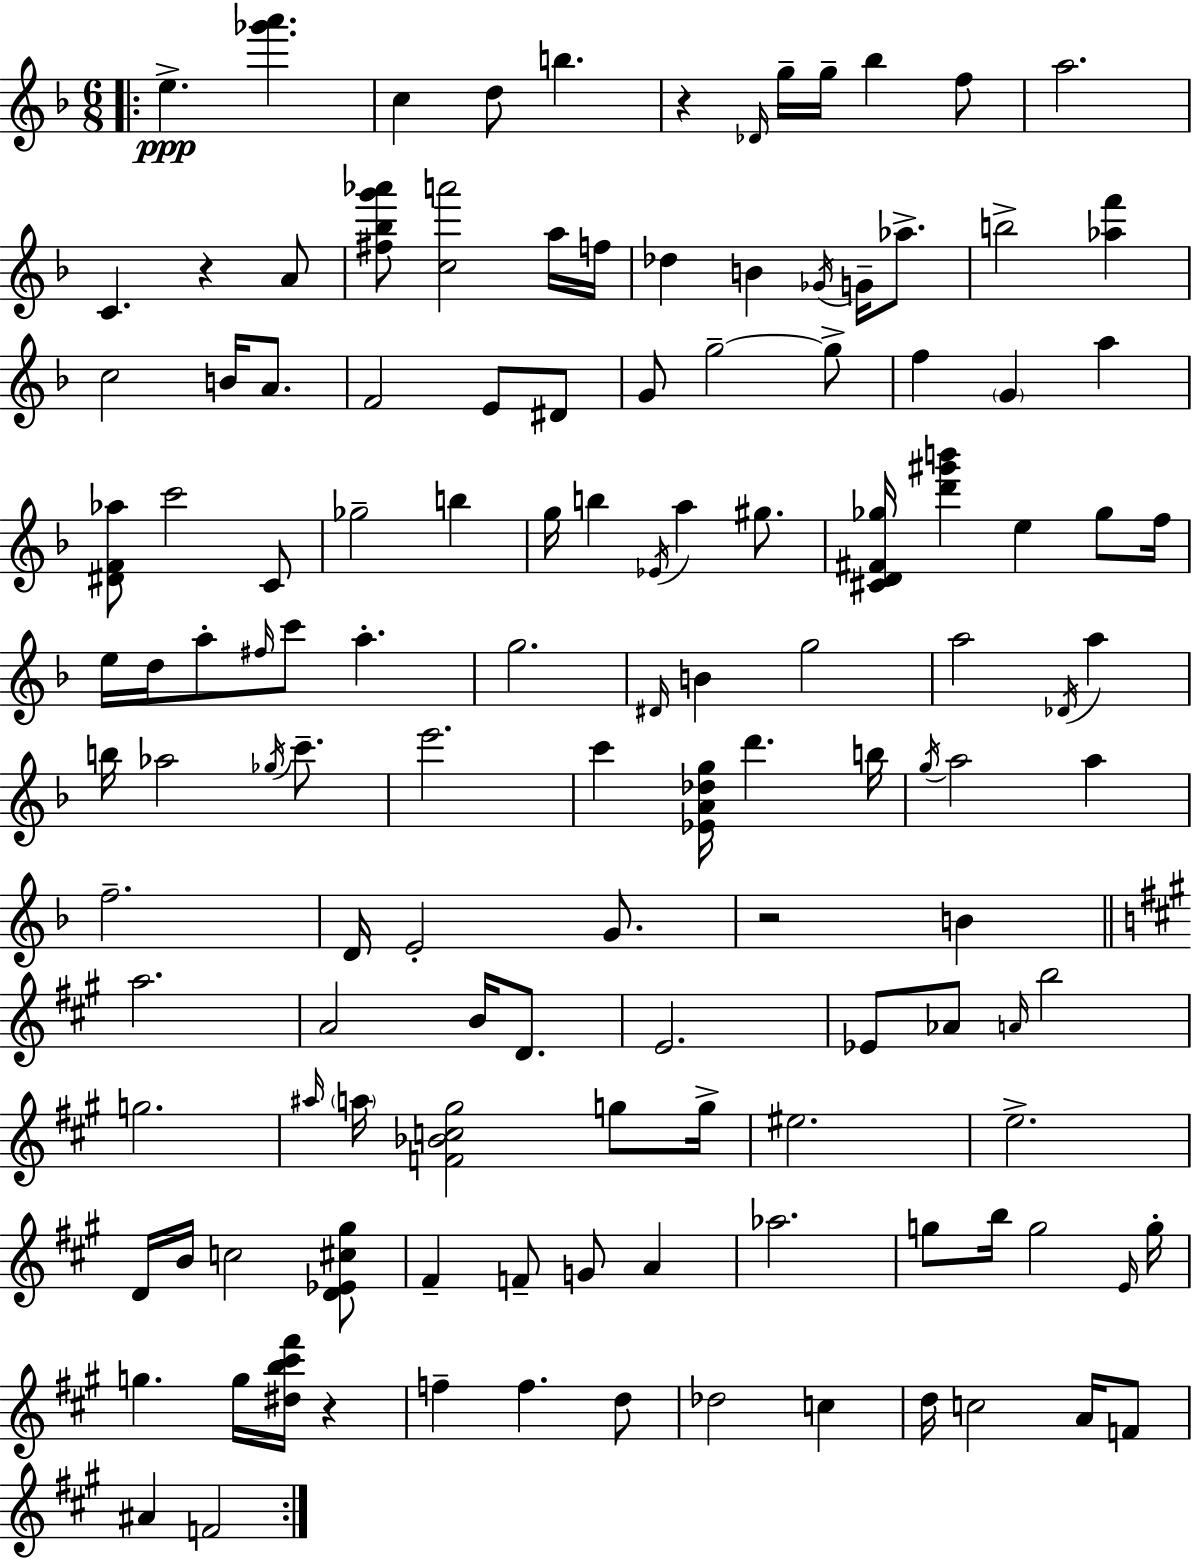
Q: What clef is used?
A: treble